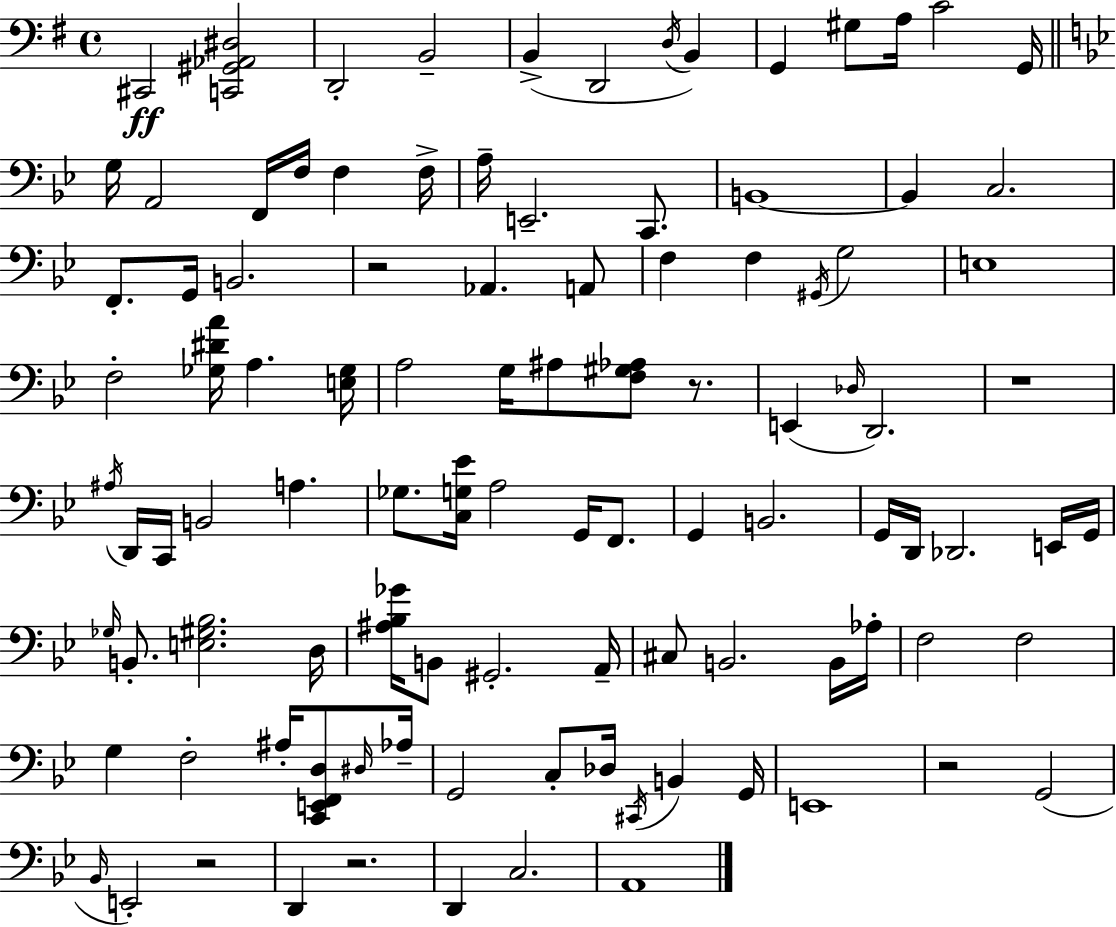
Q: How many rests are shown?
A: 6